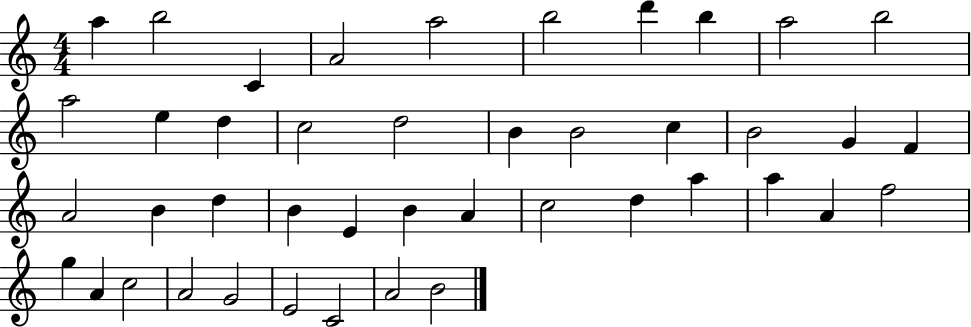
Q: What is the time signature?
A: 4/4